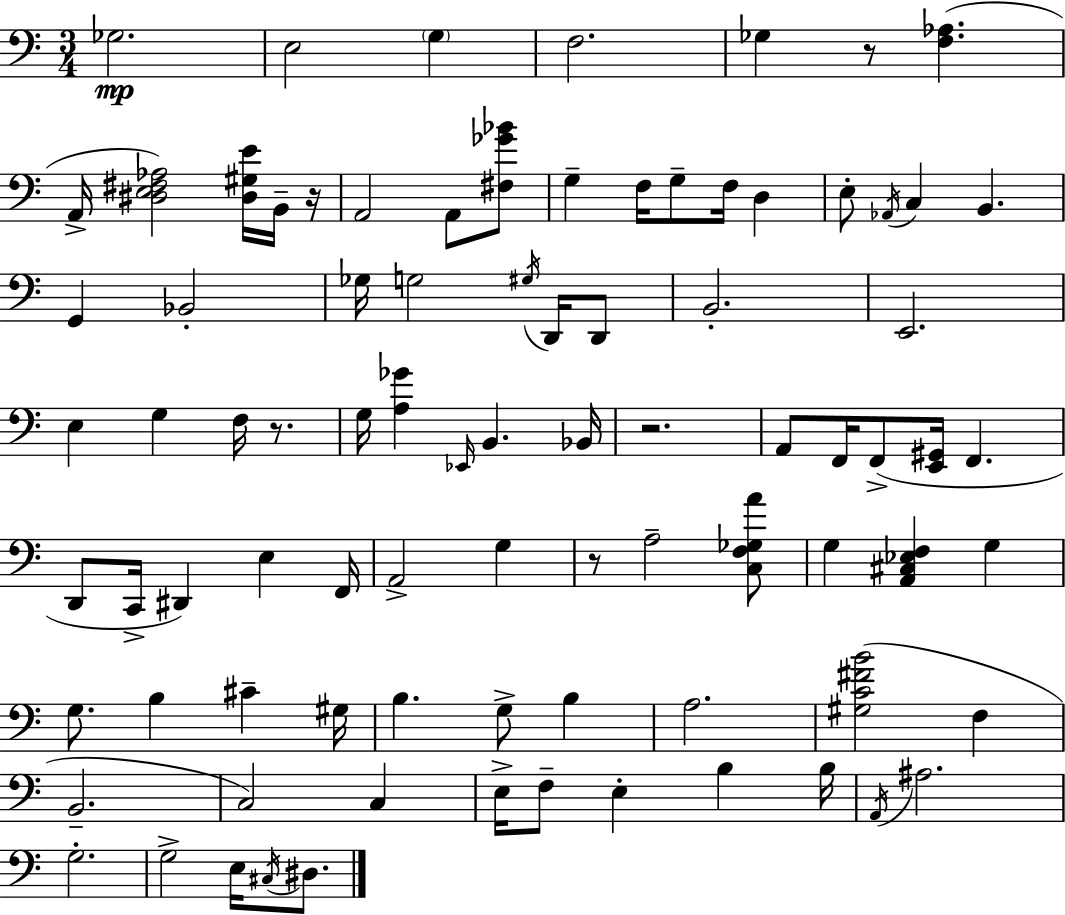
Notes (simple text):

Gb3/h. E3/h G3/q F3/h. Gb3/q R/e [F3,Ab3]/q. A2/s [D#3,E3,F#3,Ab3]/h [D#3,G#3,E4]/s B2/s R/s A2/h A2/e [F#3,Gb4,Bb4]/e G3/q F3/s G3/e F3/s D3/q E3/e {Ab2/s} C3/q B2/q. G2/q Bb2/h Gb3/s G3/h {G#3/s} D2/s D2/e B2/h. E2/h. E3/q G3/q F3/s R/e. G3/s [A3,Gb4]/q {Eb2/s} B2/q. Bb2/s R/h. A2/e F2/s F2/e [E2,G#2]/s F2/q. D2/e C2/s D#2/q E3/q F2/s A2/h G3/q R/e A3/h [C3,F3,Gb3,A4]/e G3/q [A2,C#3,Eb3,F3]/q G3/q G3/e. B3/q C#4/q G#3/s B3/q. G3/e B3/q A3/h. [G#3,C4,F#4,B4]/h F3/q B2/h. C3/h C3/q E3/s F3/e E3/q B3/q B3/s {A2/s} A#3/h. G3/h. G3/h E3/s {C#3/s} D#3/e.